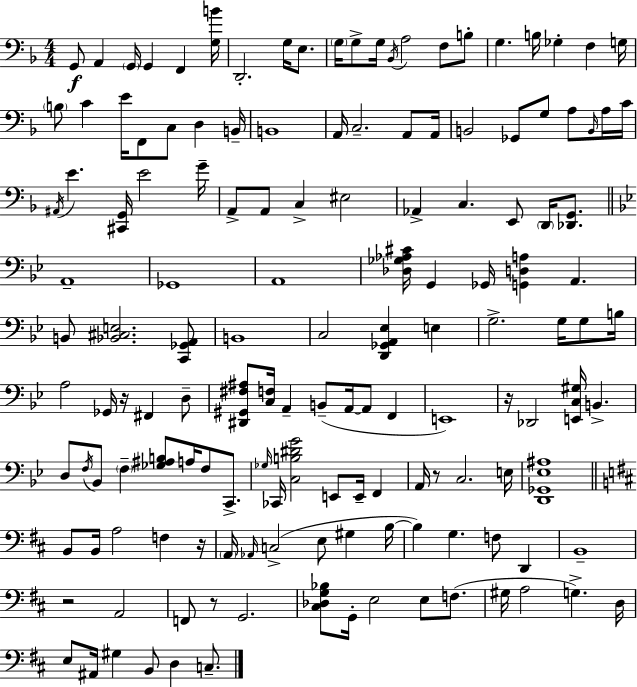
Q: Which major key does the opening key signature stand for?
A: F major